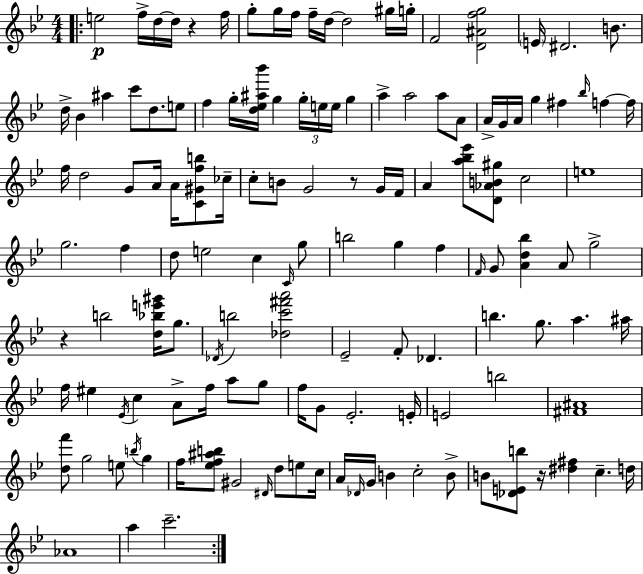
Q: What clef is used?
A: treble